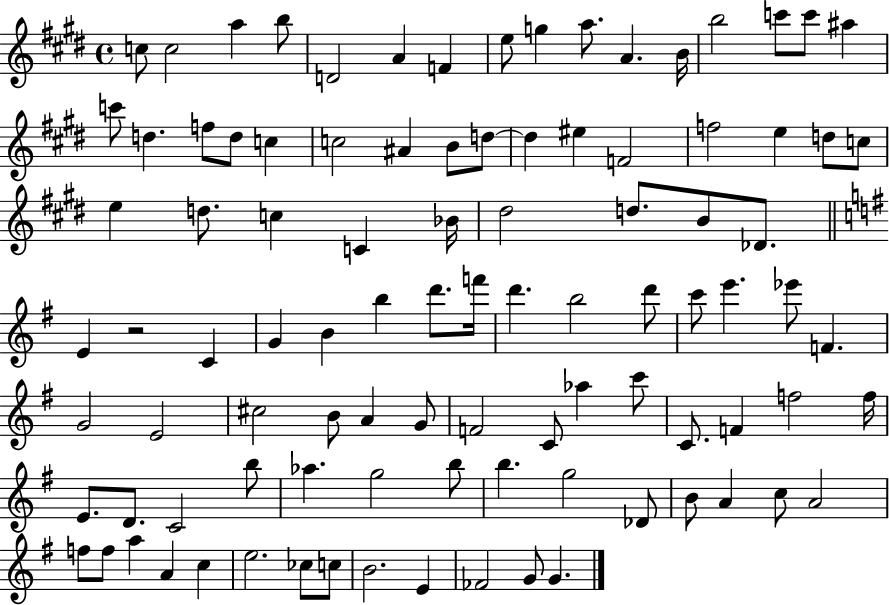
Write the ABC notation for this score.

X:1
T:
M:C
L:1/8
K:E
=c =c4 a2 b | =D4 A2 =F2 | e =g2 a3/2 A3 B/2 | b4 =c' =c' ^a2 |
=c' =d3 =f =d =c2 | =c4 ^A2 B =d- | =d2 ^e2 =F4 | =f4 e2 =d =c |
e2 =d3/2 =c2 =C2 _B/2 | d4 =d3/2 B _D3/2 ||
K:G
E2 z4 C2 | G2 B2 b2 d'3/2 =f'/2 | d'3 b4 d' | c' e'3 _e' =F3 |
G4 E4 | ^c4 B A2 G | =F4 C _a2 c' | C3/2 =F2 =f4 =f/2 |
E3/2 D3/2 C4 b | _a3 g4 b | b3 g4 _D | B A2 c A4 |
=f =f a2 A2 c2 | e6 _c =c | B6 E2 | _F4 G G3 |]